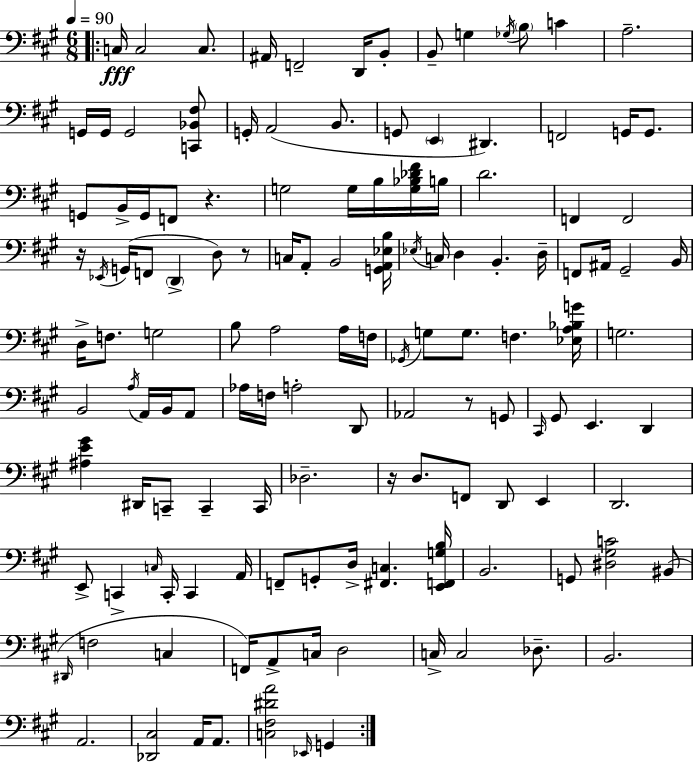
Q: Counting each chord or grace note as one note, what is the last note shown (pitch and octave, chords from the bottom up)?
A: G2